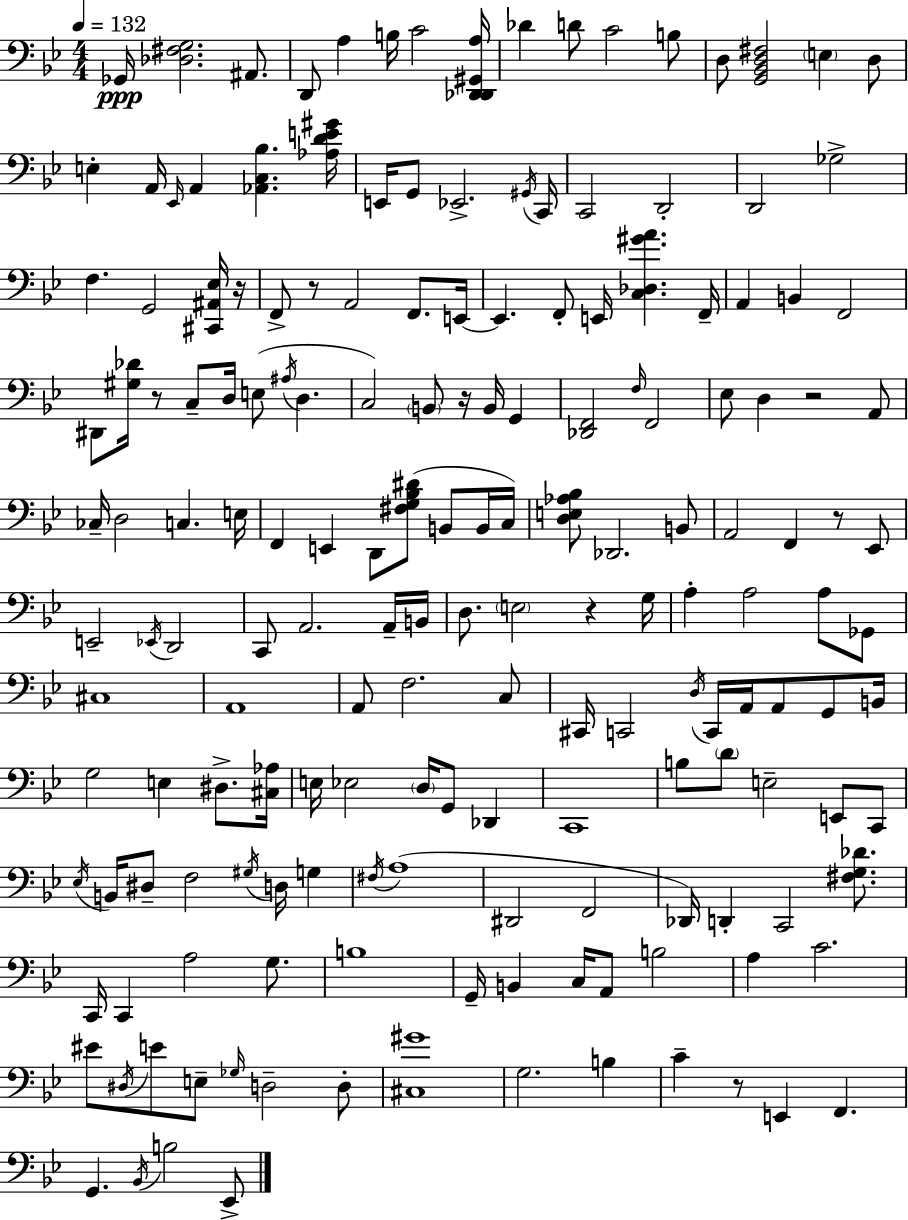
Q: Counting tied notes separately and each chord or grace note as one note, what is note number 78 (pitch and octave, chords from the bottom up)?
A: A2